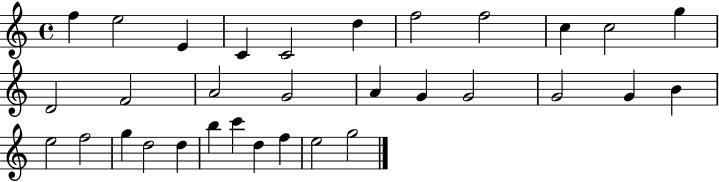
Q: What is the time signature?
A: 4/4